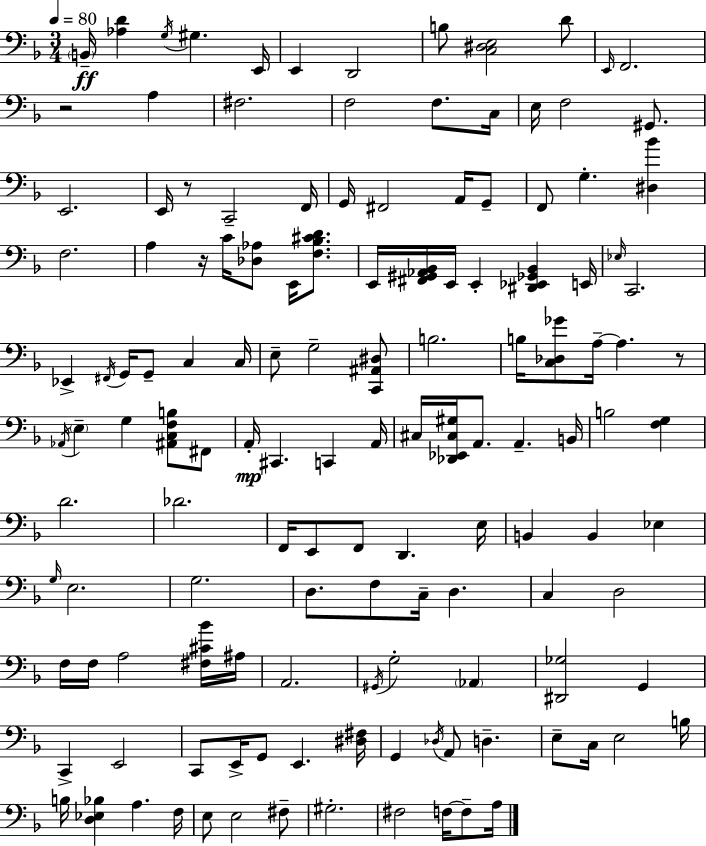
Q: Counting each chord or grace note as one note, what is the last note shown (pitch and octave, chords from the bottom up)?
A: A3